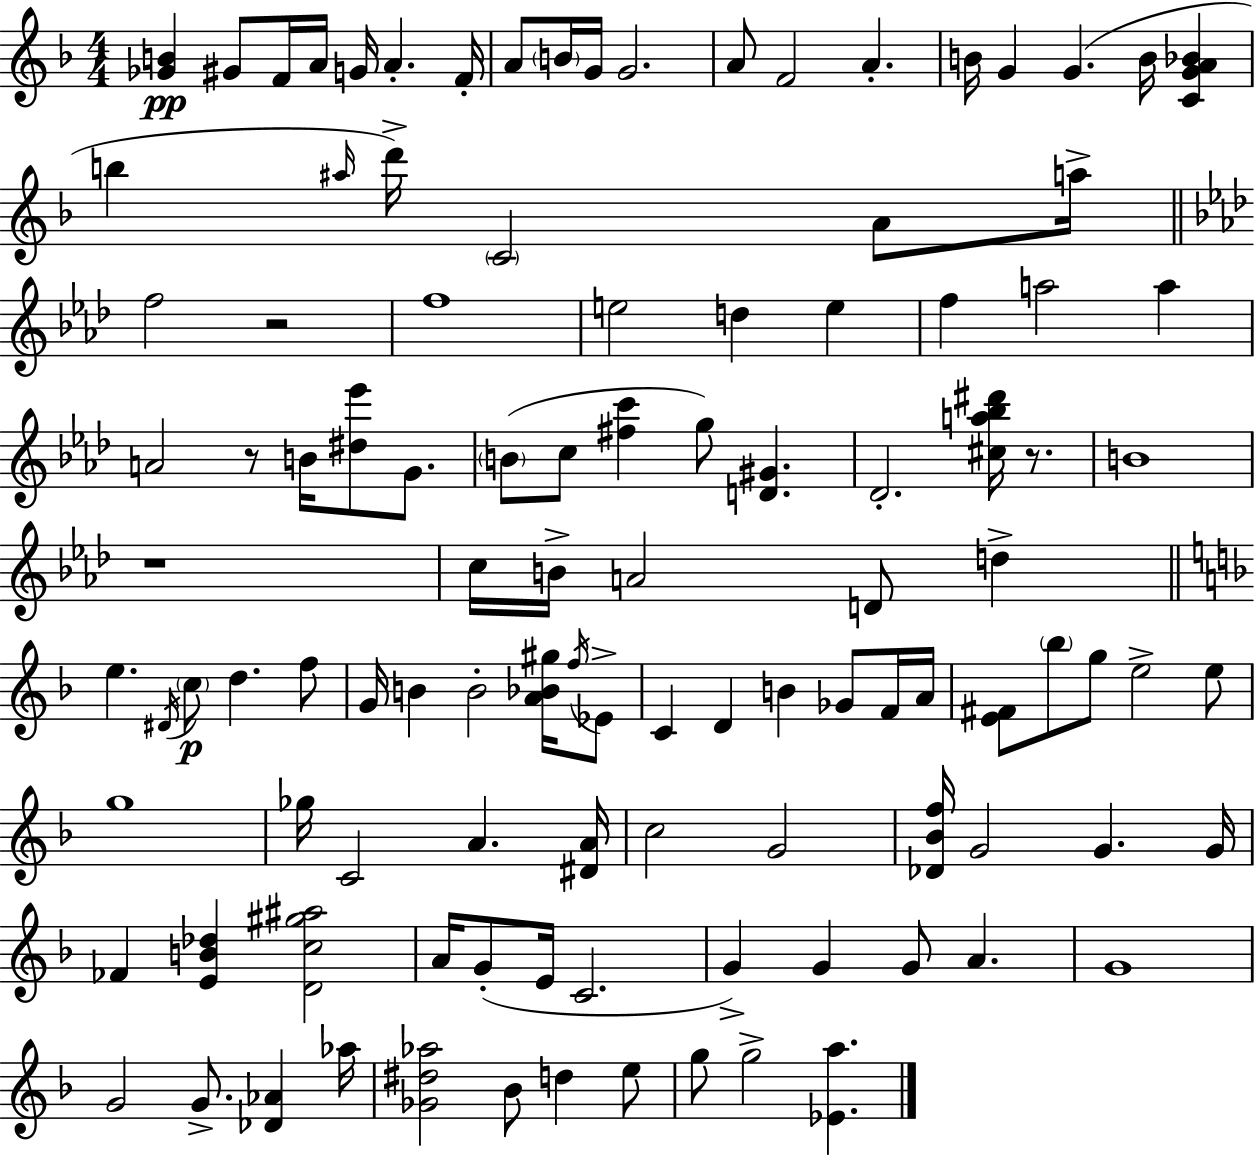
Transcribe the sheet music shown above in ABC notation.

X:1
T:
M:4/4
L:1/8
K:F
!pp![_G=B]2 ^G F/2 A/2 =G/2 .A3 .F/2 | A =B/2 G/2 G6 | A F4 .A3 | =B/2 G2 (G3 =B/2 [CGA_B]2 |
=b2 {^a/2} !accent!d'/2) C4 =A !accent!=a/2 ||
K:Fm
f4 z4 | f8 | =e4 =d2 =e2 | f2 =a4 =a2 |
=A4 z =B/2 [^de'] G3/2 | (=B c [^fc']2 g) [=D^G]3 | .D6 [^c=ab^d']/2 z3/2 | =B8 |
z8 | c/2 !accent!=B/2 =A4 =D !accent!=d2 ||
K:F
e3 {/^D/2} !p!c =d3 f | G/2 =B2 .=B4 [A_B^g]/2 {/f/2} !accent!_E | C2 D2 =B2 _G F/2 A/2 | [E^F] b g !accent!e4 e |
g8 | _g/2 C4 A3 [^DA]/2 | c4 G4 | [_DBf]/2 G4 G3 G/2 |
_F2 [E=B_d]2 [=Dc^g^a]4 | A/2 (.G E/2 C6 | !accent!G2) G2 G A3 | G8 |
G4 !accent!G3/2 [_D_A]2 _a/2 | [_G^d_a]4 B =d2 e | g !accent!g4 [_Ea]3 |]